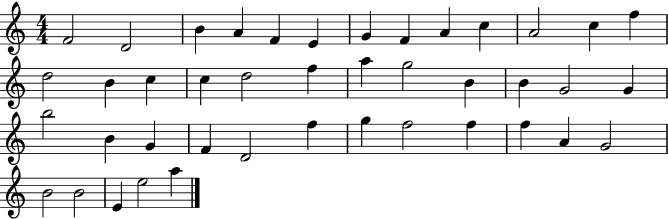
X:1
T:
M:4/4
L:1/8
K:C
F4 D4 | B2 A2 F2 E2 | G2 F2 A2 c2 | A4 c2 f2 |
d4 B2 c2 | c2 d4 f2 | a2 g4 B2 | B2 G4 G2 |
b4 B2 G2 | F2 D4 f2 | g2 f4 f2 | f2 A2 G4 |
B4 B4 | E2 e4 a2 |]